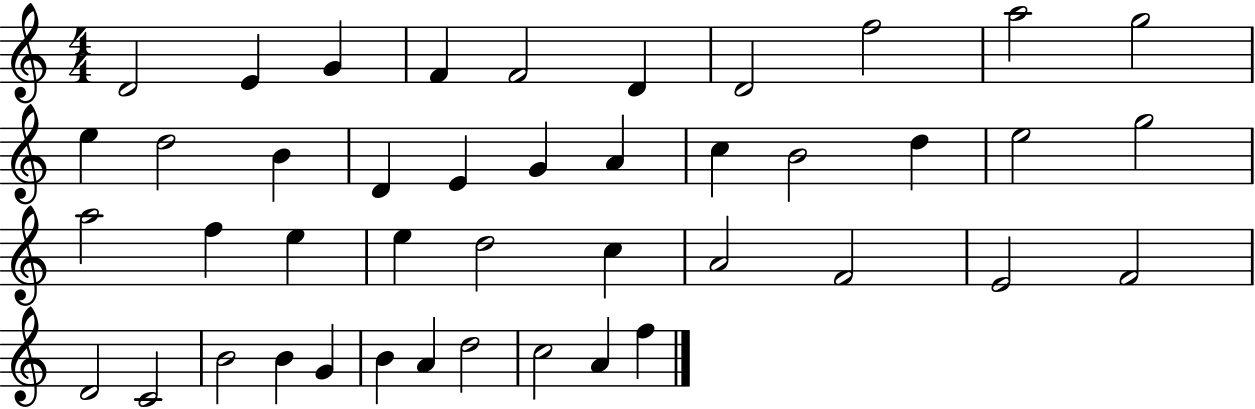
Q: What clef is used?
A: treble